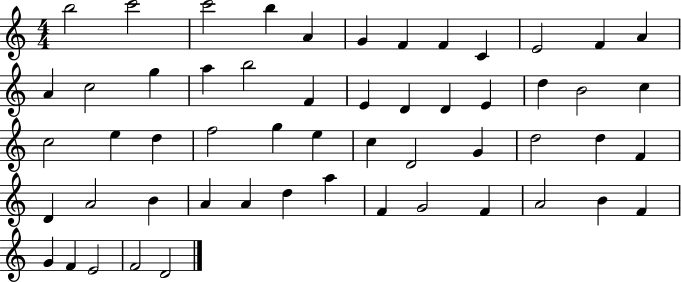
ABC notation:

X:1
T:
M:4/4
L:1/8
K:C
b4 c'4 | c'4 b2 A2 | G2 F2 F2 C2 | E4 F2 A2 |
A2 c4 g2 | a2 b4 F2 | E2 D2 D2 E2 | d2 B4 c2 |
c4 e2 d2 | f4 g2 e2 | c2 D4 G2 | d4 d2 F2 |
D2 A4 B2 | A2 A2 d2 a2 | F2 G4 F2 | A4 B2 F2 |
G2 F2 E4 | F4 D4 |]